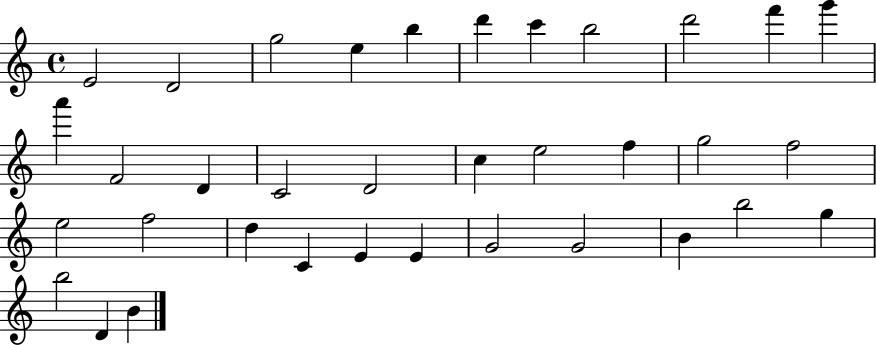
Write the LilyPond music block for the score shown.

{
  \clef treble
  \time 4/4
  \defaultTimeSignature
  \key c \major
  e'2 d'2 | g''2 e''4 b''4 | d'''4 c'''4 b''2 | d'''2 f'''4 g'''4 | \break a'''4 f'2 d'4 | c'2 d'2 | c''4 e''2 f''4 | g''2 f''2 | \break e''2 f''2 | d''4 c'4 e'4 e'4 | g'2 g'2 | b'4 b''2 g''4 | \break b''2 d'4 b'4 | \bar "|."
}